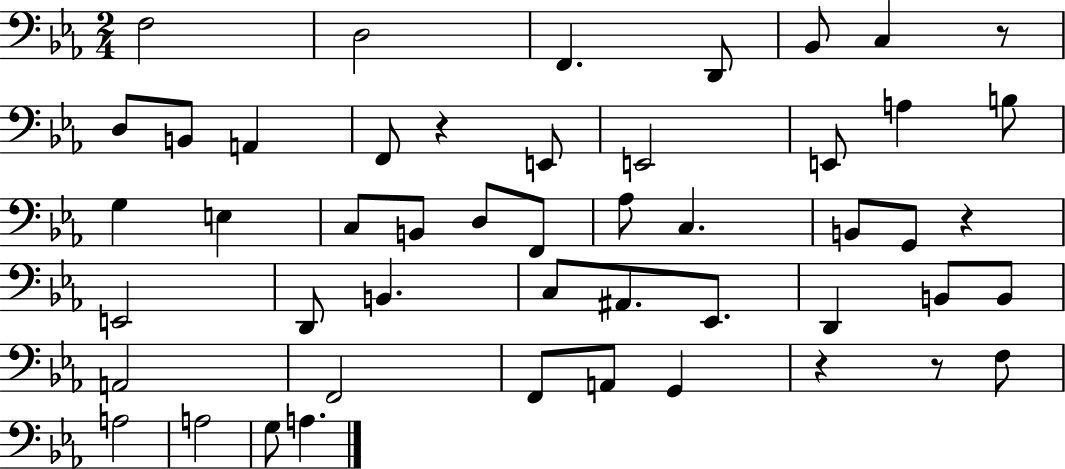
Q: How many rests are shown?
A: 5